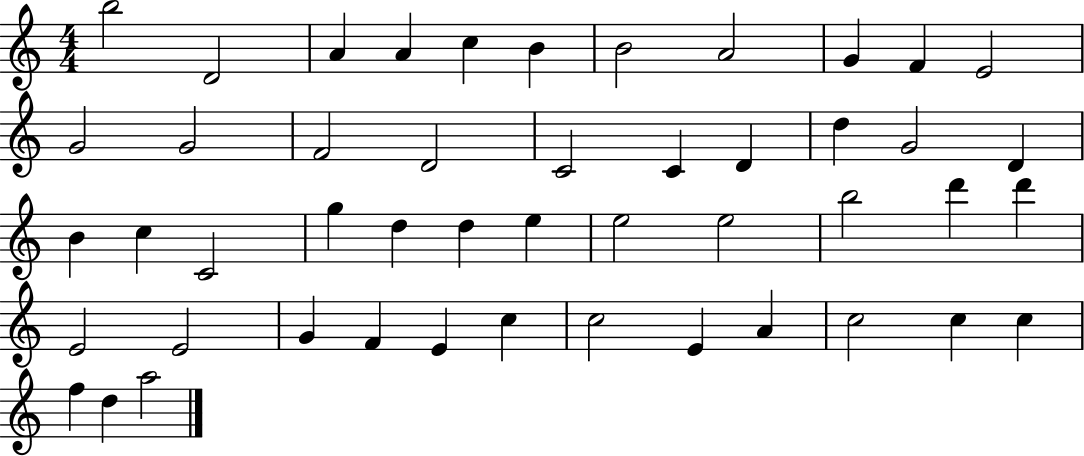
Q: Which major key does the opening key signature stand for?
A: C major